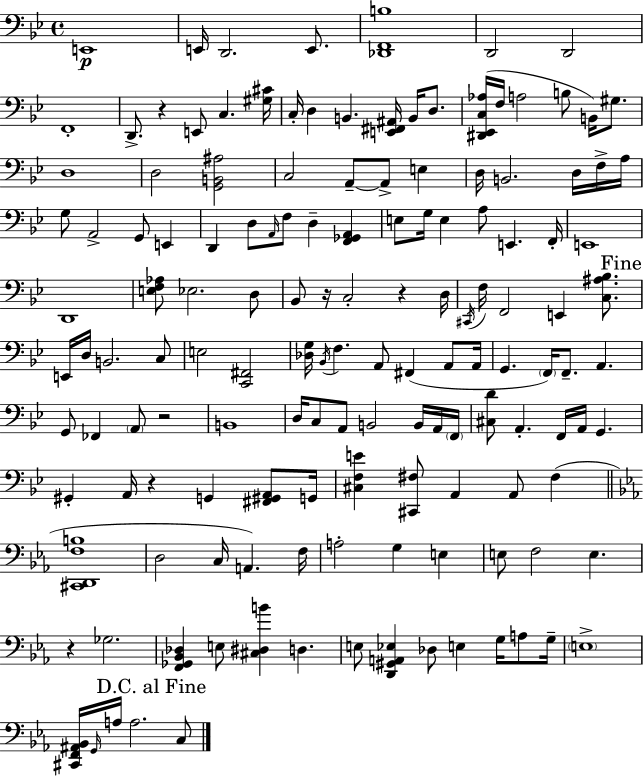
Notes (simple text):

E2/w E2/s D2/h. E2/e. [Db2,F2,B3]/w D2/h D2/h F2/w D2/e. R/q E2/e C3/q. [G#3,C#4]/s C3/s D3/q B2/q. [E2,F#2,A#2]/s B2/s D3/e. [D#2,Eb2,C3,Ab3]/s F3/s A3/h B3/e B2/s G#3/e. D3/w D3/h [G2,B2,A#3]/h C3/h A2/e A2/e E3/q D3/s B2/h. D3/s F3/s A3/s G3/e A2/h G2/e E2/q D2/q D3/e {A2/s} F3/e D3/q [F2,Gb2,A2]/q E3/e G3/s E3/q A3/e E2/q. F2/s E2/w D2/w [E3,F3,Ab3]/e Eb3/h. D3/e Bb2/e R/s C3/h R/q D3/s {C#2/s} F3/s F2/h E2/q [C3,A#3,Bb3]/e. E2/s D3/s B2/h. C3/e E3/h [C2,F#2]/h [Db3,G3]/s {Bb2/s} F3/q. A2/e F#2/q A2/e A2/s G2/q. F2/s F2/e. A2/q. G2/e Fb2/q A2/e R/h B2/w D3/s C3/e A2/e B2/h B2/s A2/s F2/s [C#3,D4]/e A2/q. F2/s A2/s G2/q. G#2/q A2/s R/q G2/q [F#2,G#2,A2]/e G2/s [C#3,F3,E4]/q [C#2,F#3]/e A2/q A2/e F#3/q [C#2,D2,F3,B3]/w D3/h C3/s A2/q. F3/s A3/h G3/q E3/q E3/e F3/h E3/q. R/q Gb3/h. [F2,Gb2,Bb2,Db3]/q E3/e [C#3,D#3,B4]/q D3/q. E3/e [D2,G#2,A2,Eb3]/q Db3/e E3/q G3/s A3/e G3/s E3/w [C#2,F2,A#2,Bb2]/s {G2/s} A3/s A3/h. C3/e